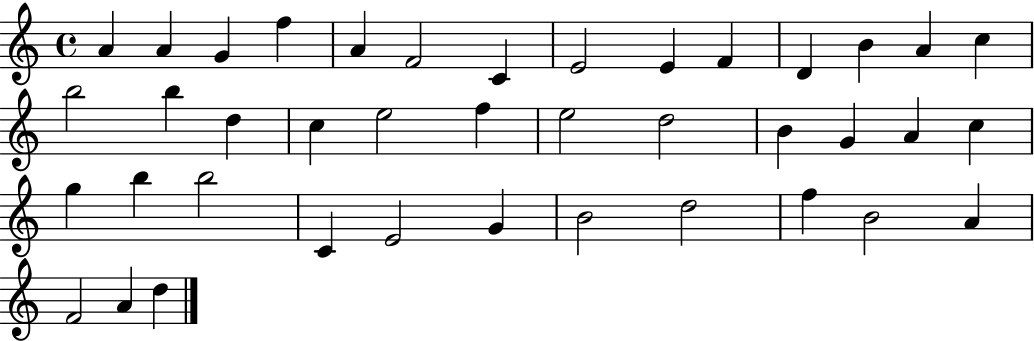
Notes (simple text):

A4/q A4/q G4/q F5/q A4/q F4/h C4/q E4/h E4/q F4/q D4/q B4/q A4/q C5/q B5/h B5/q D5/q C5/q E5/h F5/q E5/h D5/h B4/q G4/q A4/q C5/q G5/q B5/q B5/h C4/q E4/h G4/q B4/h D5/h F5/q B4/h A4/q F4/h A4/q D5/q